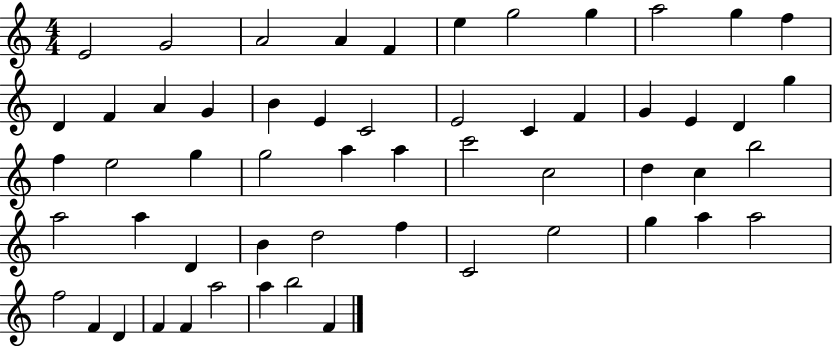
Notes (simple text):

E4/h G4/h A4/h A4/q F4/q E5/q G5/h G5/q A5/h G5/q F5/q D4/q F4/q A4/q G4/q B4/q E4/q C4/h E4/h C4/q F4/q G4/q E4/q D4/q G5/q F5/q E5/h G5/q G5/h A5/q A5/q C6/h C5/h D5/q C5/q B5/h A5/h A5/q D4/q B4/q D5/h F5/q C4/h E5/h G5/q A5/q A5/h F5/h F4/q D4/q F4/q F4/q A5/h A5/q B5/h F4/q